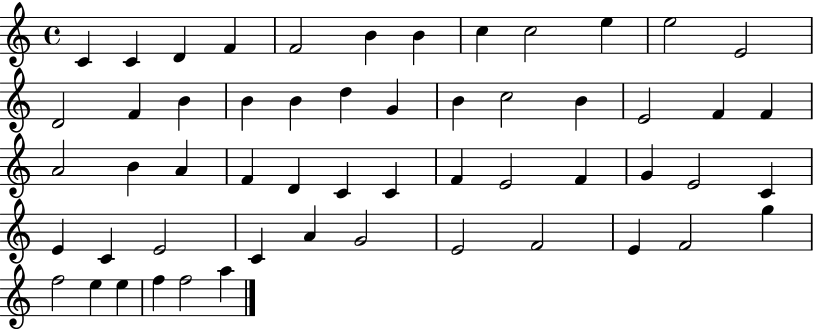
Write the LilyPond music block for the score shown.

{
  \clef treble
  \time 4/4
  \defaultTimeSignature
  \key c \major
  c'4 c'4 d'4 f'4 | f'2 b'4 b'4 | c''4 c''2 e''4 | e''2 e'2 | \break d'2 f'4 b'4 | b'4 b'4 d''4 g'4 | b'4 c''2 b'4 | e'2 f'4 f'4 | \break a'2 b'4 a'4 | f'4 d'4 c'4 c'4 | f'4 e'2 f'4 | g'4 e'2 c'4 | \break e'4 c'4 e'2 | c'4 a'4 g'2 | e'2 f'2 | e'4 f'2 g''4 | \break f''2 e''4 e''4 | f''4 f''2 a''4 | \bar "|."
}